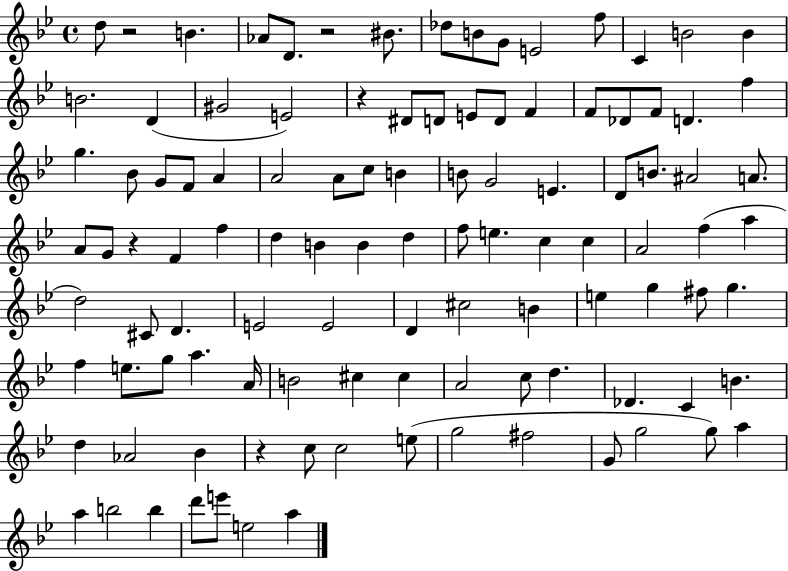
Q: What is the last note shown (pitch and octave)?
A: A5